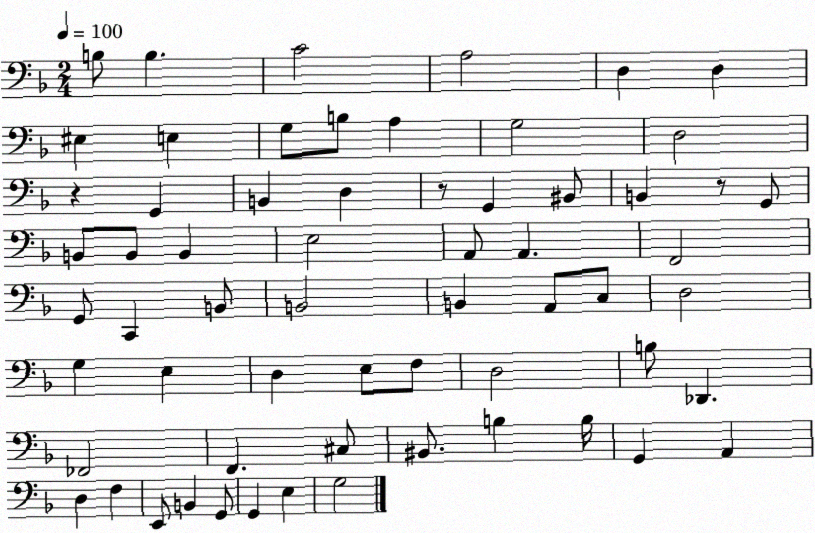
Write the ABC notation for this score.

X:1
T:
M:2/4
L:1/8
Q:1/4=100
K:F clef=bass
=B, =B,3 | C4 | A,4 | D,2 D,2 |
^E,2 =E,2 | G, =B, A,2 | G,4 | D,4 |
z2 G,,2 | =B,,2 D,2 | z G,,2 ^B,, | =B,,2 z G,, |
=B,, =B,, =B,,2 | E,4 | A,, A,,3 | F,,4 |
G,, C,,2 =B,, | =B,,4 | =B,,2 A,, C, | D,4 |
G,2 E,2 | D,2 E, F, | D,4 | =B, _D,,3 |
_F,,4 | F,,3 ^C, | ^B,,3/2 =B,2 =B,/2 | G,,2 A,,2 |
D,2 F,2 | E,, =B,,2 G,, | G,,2 E,2 | G,4 |]